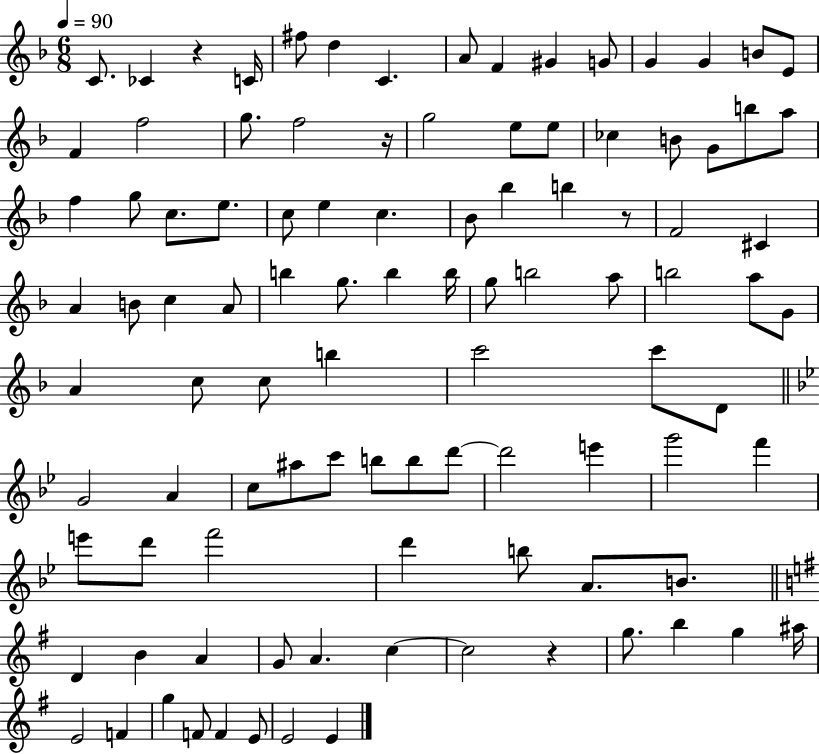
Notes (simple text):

C4/e. Cb4/q R/q C4/s F#5/e D5/q C4/q. A4/e F4/q G#4/q G4/e G4/q G4/q B4/e E4/e F4/q F5/h G5/e. F5/h R/s G5/h E5/e E5/e Cb5/q B4/e G4/e B5/e A5/e F5/q G5/e C5/e. E5/e. C5/e E5/q C5/q. Bb4/e Bb5/q B5/q R/e F4/h C#4/q A4/q B4/e C5/q A4/e B5/q G5/e. B5/q B5/s G5/e B5/h A5/e B5/h A5/e G4/e A4/q C5/e C5/e B5/q C6/h C6/e D4/e G4/h A4/q C5/e A#5/e C6/e B5/e B5/e D6/e D6/h E6/q G6/h F6/q E6/e D6/e F6/h D6/q B5/e A4/e. B4/e. D4/q B4/q A4/q G4/e A4/q. C5/q C5/h R/q G5/e. B5/q G5/q A#5/s E4/h F4/q G5/q F4/e F4/q E4/e E4/h E4/q